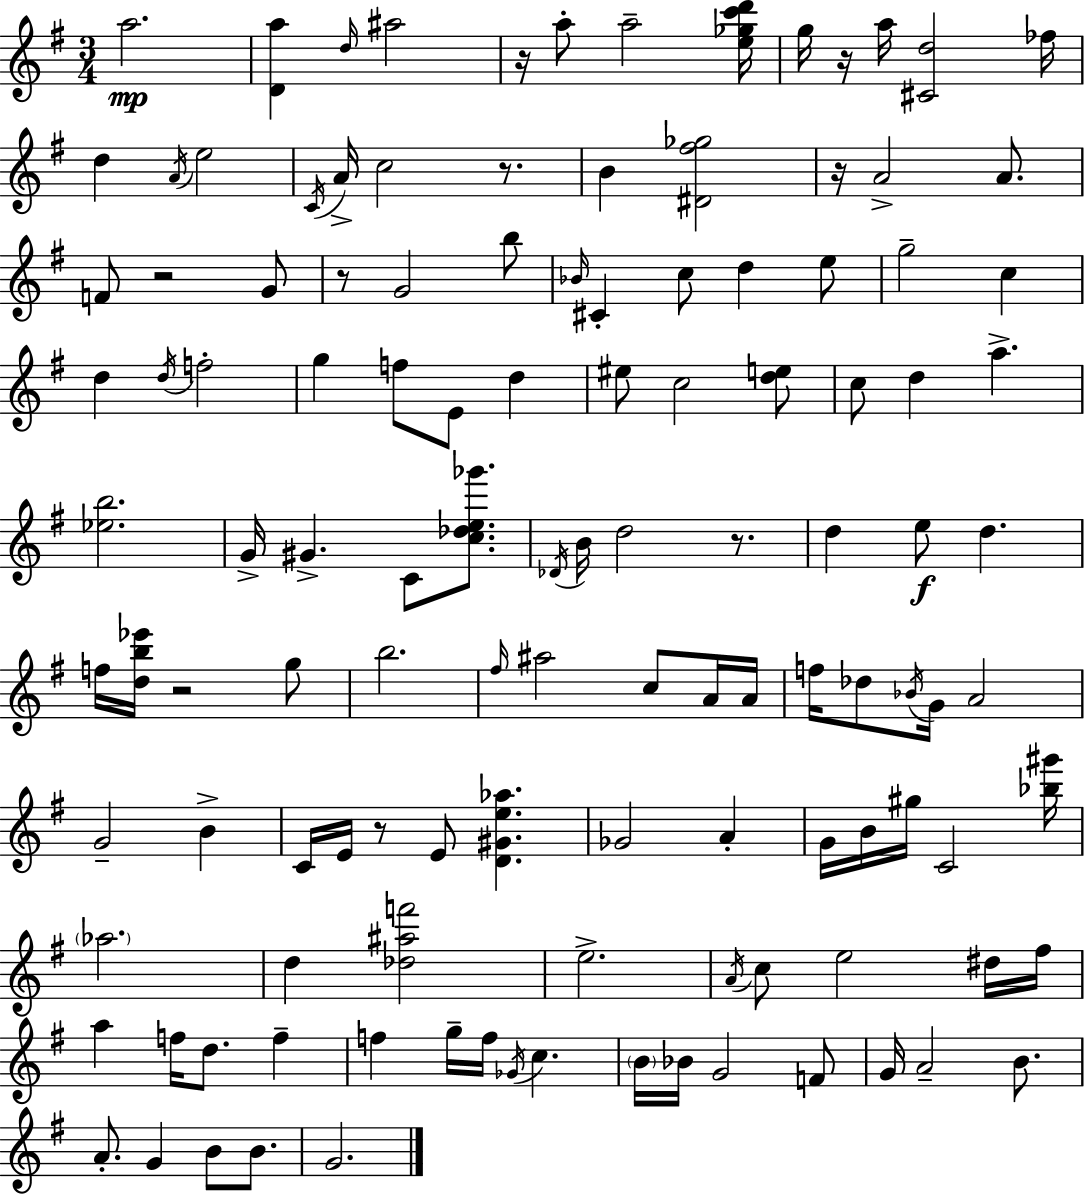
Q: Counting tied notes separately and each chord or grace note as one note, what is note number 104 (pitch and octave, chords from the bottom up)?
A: G4